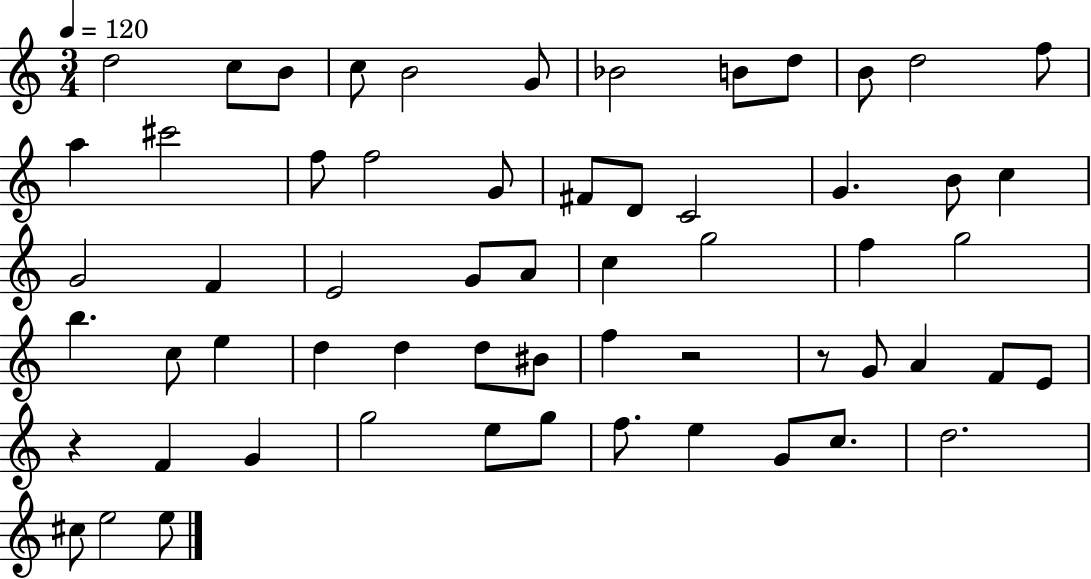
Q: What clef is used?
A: treble